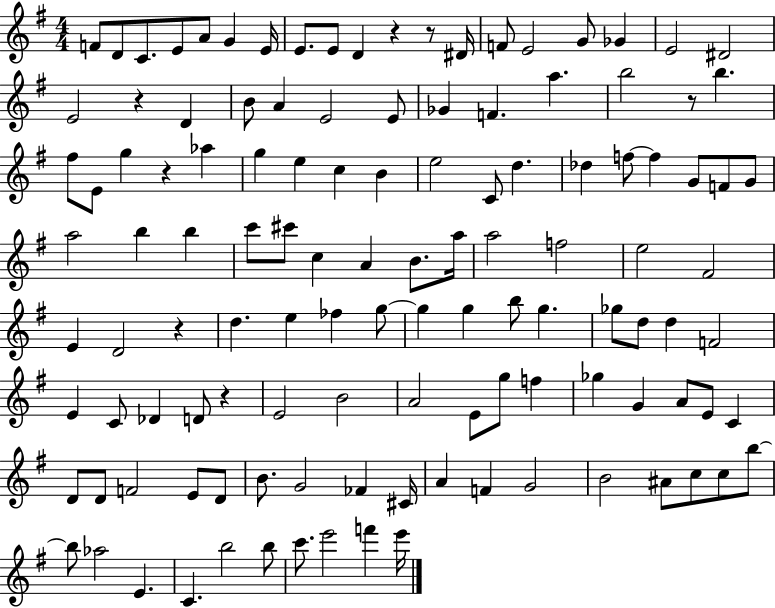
F4/e D4/e C4/e. E4/e A4/e G4/q E4/s E4/e. E4/e D4/q R/q R/e D#4/s F4/e E4/h G4/e Gb4/q E4/h D#4/h E4/h R/q D4/q B4/e A4/q E4/h E4/e Gb4/q F4/q. A5/q. B5/h R/e B5/q. F#5/e E4/e G5/q R/q Ab5/q G5/q E5/q C5/q B4/q E5/h C4/e D5/q. Db5/q F5/e F5/q G4/e F4/e G4/e A5/h B5/q B5/q C6/e C#6/e C5/q A4/q B4/e. A5/s A5/h F5/h E5/h F#4/h E4/q D4/h R/q D5/q. E5/q Fb5/q G5/e G5/q G5/q B5/e G5/q. Gb5/e D5/e D5/q F4/h E4/q C4/e Db4/q D4/e R/q E4/h B4/h A4/h E4/e G5/e F5/q Gb5/q G4/q A4/e E4/e C4/q D4/e D4/e F4/h E4/e D4/e B4/e. G4/h Fb4/q C#4/s A4/q F4/q G4/h B4/h A#4/e C5/e C5/e B5/e B5/e Ab5/h E4/q. C4/q. B5/h B5/e C6/e. E6/h F6/q E6/s